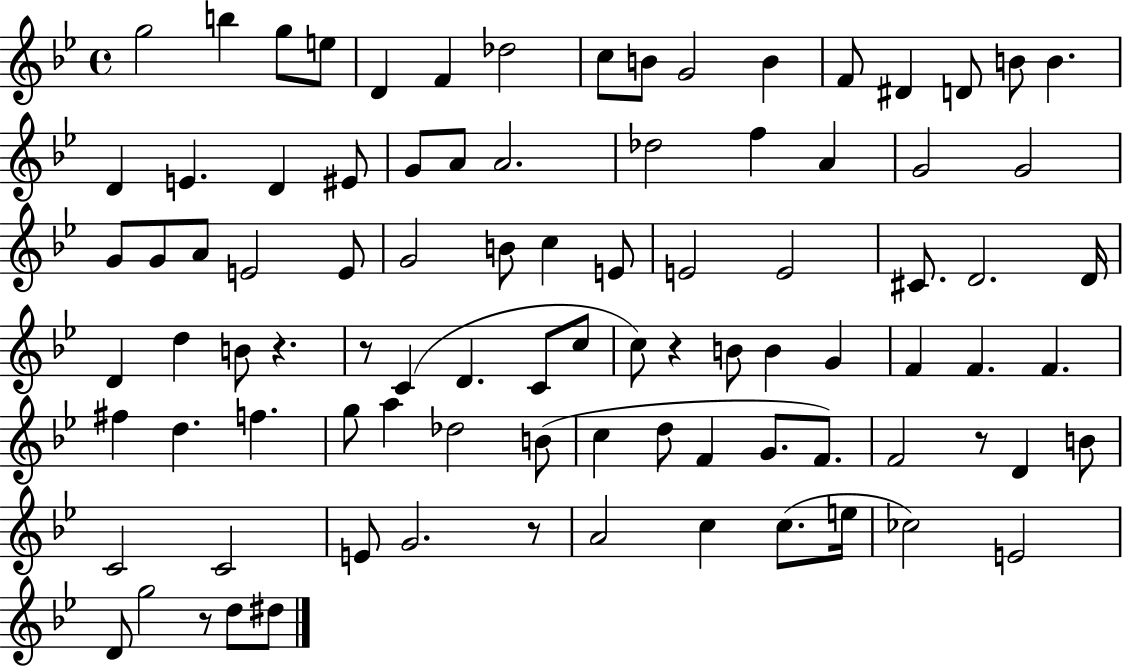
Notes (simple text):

G5/h B5/q G5/e E5/e D4/q F4/q Db5/h C5/e B4/e G4/h B4/q F4/e D#4/q D4/e B4/e B4/q. D4/q E4/q. D4/q E#4/e G4/e A4/e A4/h. Db5/h F5/q A4/q G4/h G4/h G4/e G4/e A4/e E4/h E4/e G4/h B4/e C5/q E4/e E4/h E4/h C#4/e. D4/h. D4/s D4/q D5/q B4/e R/q. R/e C4/q D4/q. C4/e C5/e C5/e R/q B4/e B4/q G4/q F4/q F4/q. F4/q. F#5/q D5/q. F5/q. G5/e A5/q Db5/h B4/e C5/q D5/e F4/q G4/e. F4/e. F4/h R/e D4/q B4/e C4/h C4/h E4/e G4/h. R/e A4/h C5/q C5/e. E5/s Cb5/h E4/h D4/e G5/h R/e D5/e D#5/e